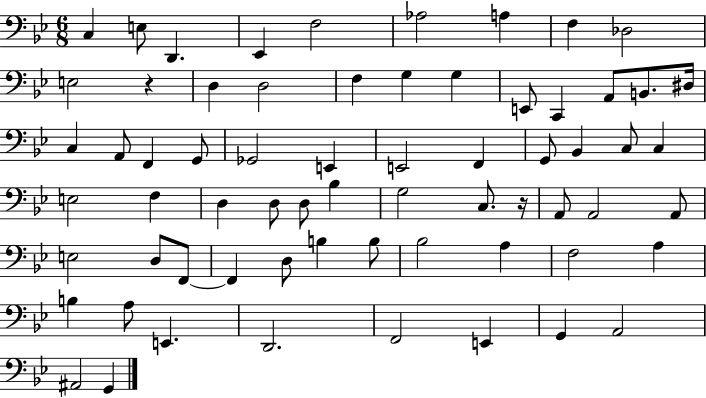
{
  \clef bass
  \numericTimeSignature
  \time 6/8
  \key bes \major
  c4 e8 d,4. | ees,4 f2 | aes2 a4 | f4 des2 | \break e2 r4 | d4 d2 | f4 g4 g4 | e,8 c,4 a,8 b,8. dis16 | \break c4 a,8 f,4 g,8 | ges,2 e,4 | e,2 f,4 | g,8 bes,4 c8 c4 | \break e2 f4 | d4 d8 d8 bes4 | g2 c8. r16 | a,8 a,2 a,8 | \break e2 d8 f,8~ | f,4 d8 b4 b8 | bes2 a4 | f2 a4 | \break b4 a8 e,4. | d,2. | f,2 e,4 | g,4 a,2 | \break ais,2 g,4 | \bar "|."
}